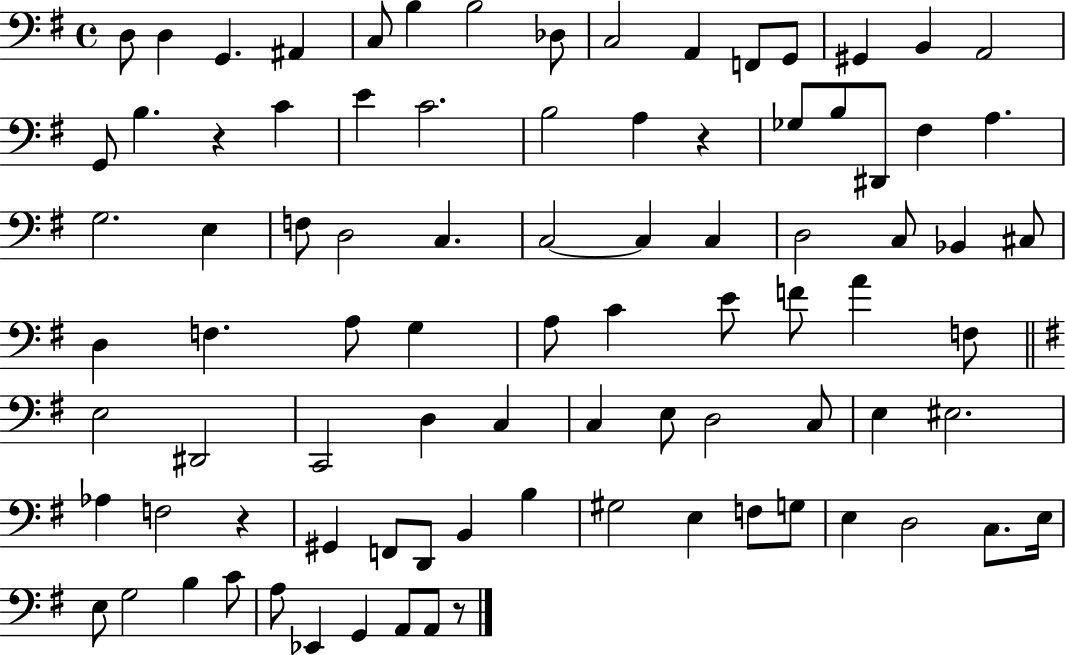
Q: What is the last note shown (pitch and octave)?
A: A2